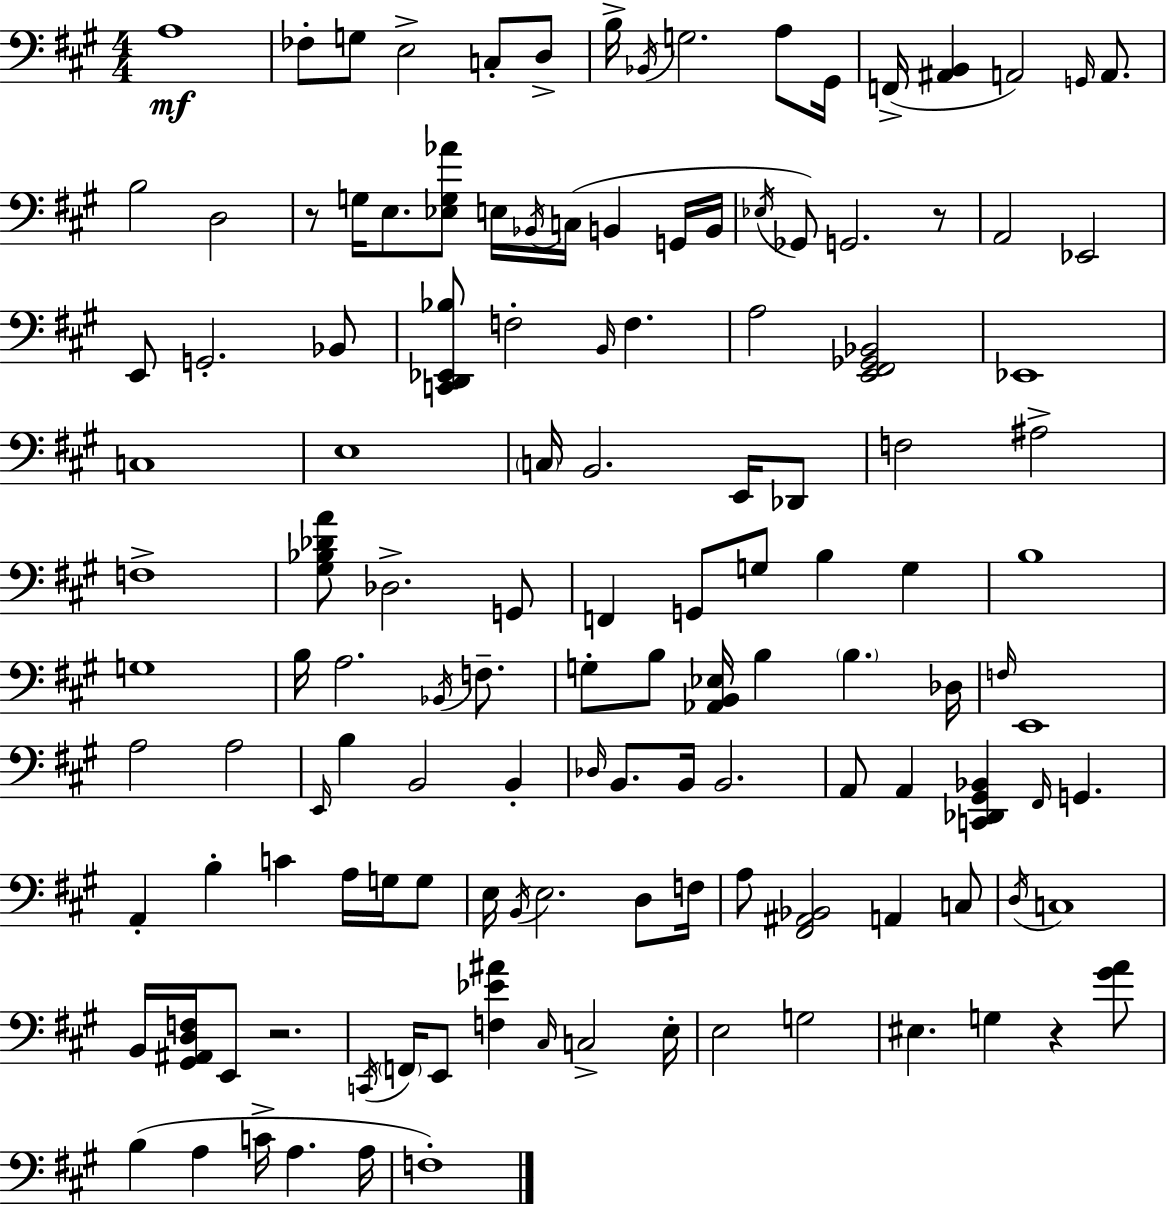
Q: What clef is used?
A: bass